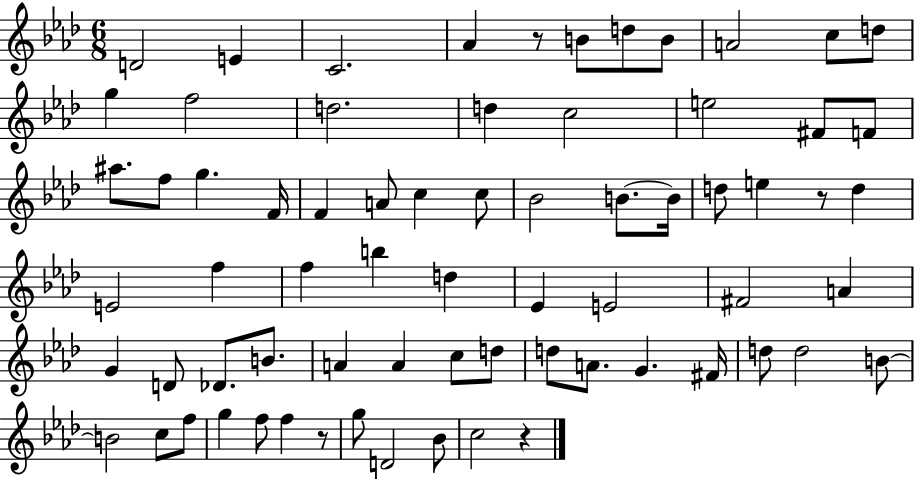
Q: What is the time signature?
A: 6/8